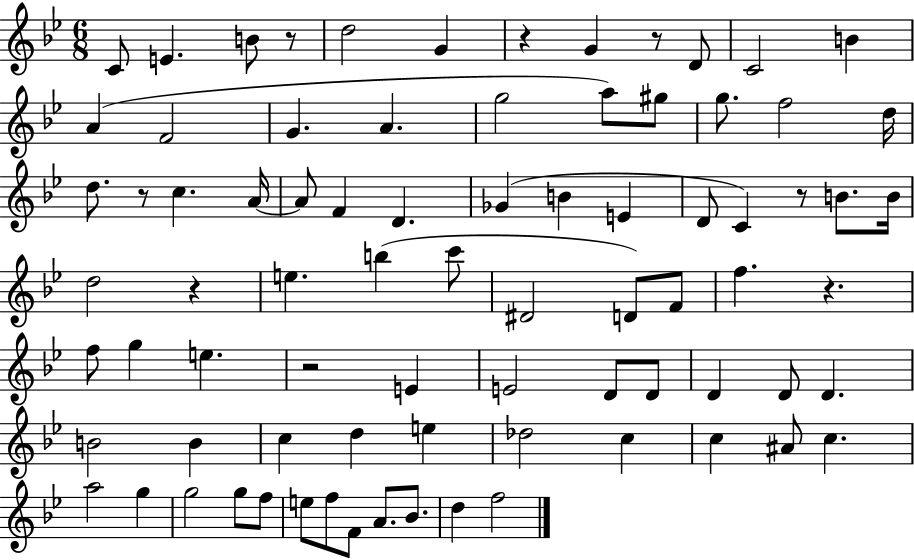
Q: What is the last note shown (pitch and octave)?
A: F5